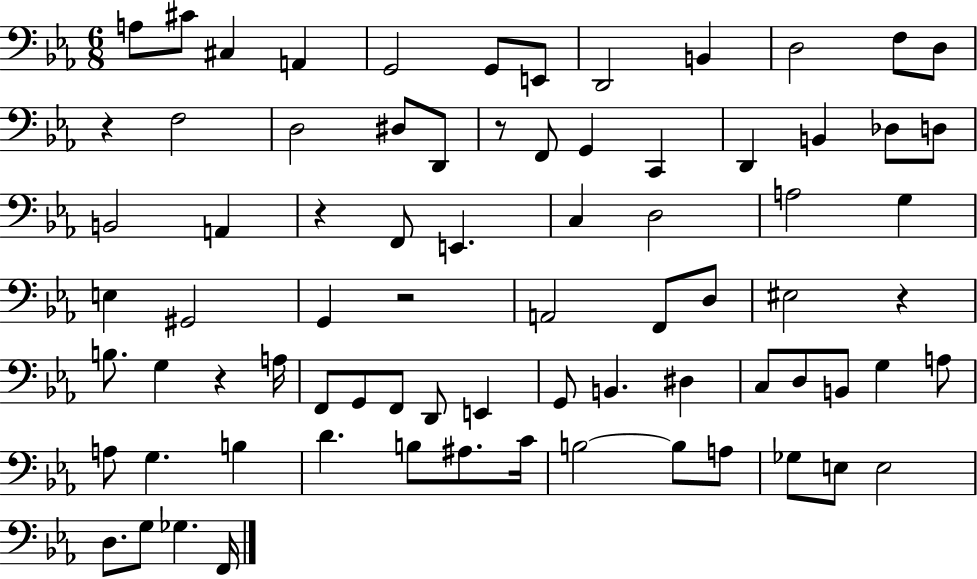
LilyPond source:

{
  \clef bass
  \numericTimeSignature
  \time 6/8
  \key ees \major
  a8 cis'8 cis4 a,4 | g,2 g,8 e,8 | d,2 b,4 | d2 f8 d8 | \break r4 f2 | d2 dis8 d,8 | r8 f,8 g,4 c,4 | d,4 b,4 des8 d8 | \break b,2 a,4 | r4 f,8 e,4. | c4 d2 | a2 g4 | \break e4 gis,2 | g,4 r2 | a,2 f,8 d8 | eis2 r4 | \break b8. g4 r4 a16 | f,8 g,8 f,8 d,8 e,4 | g,8 b,4. dis4 | c8 d8 b,8 g4 a8 | \break a8 g4. b4 | d'4. b8 ais8. c'16 | b2~ b8 a8 | ges8 e8 e2 | \break d8. g8 ges4. f,16 | \bar "|."
}